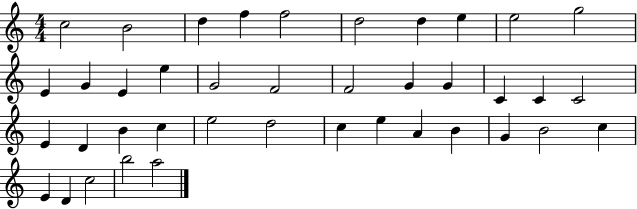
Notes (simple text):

C5/h B4/h D5/q F5/q F5/h D5/h D5/q E5/q E5/h G5/h E4/q G4/q E4/q E5/q G4/h F4/h F4/h G4/q G4/q C4/q C4/q C4/h E4/q D4/q B4/q C5/q E5/h D5/h C5/q E5/q A4/q B4/q G4/q B4/h C5/q E4/q D4/q C5/h B5/h A5/h